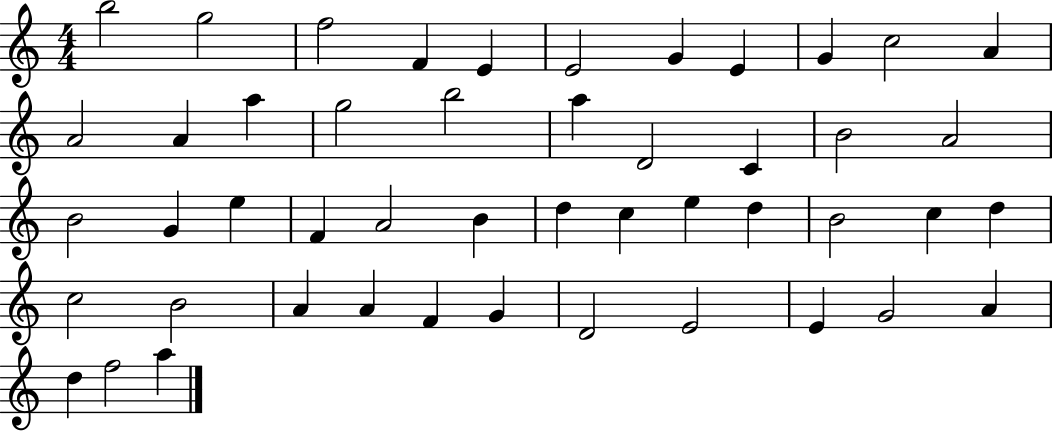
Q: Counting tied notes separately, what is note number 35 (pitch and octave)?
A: C5